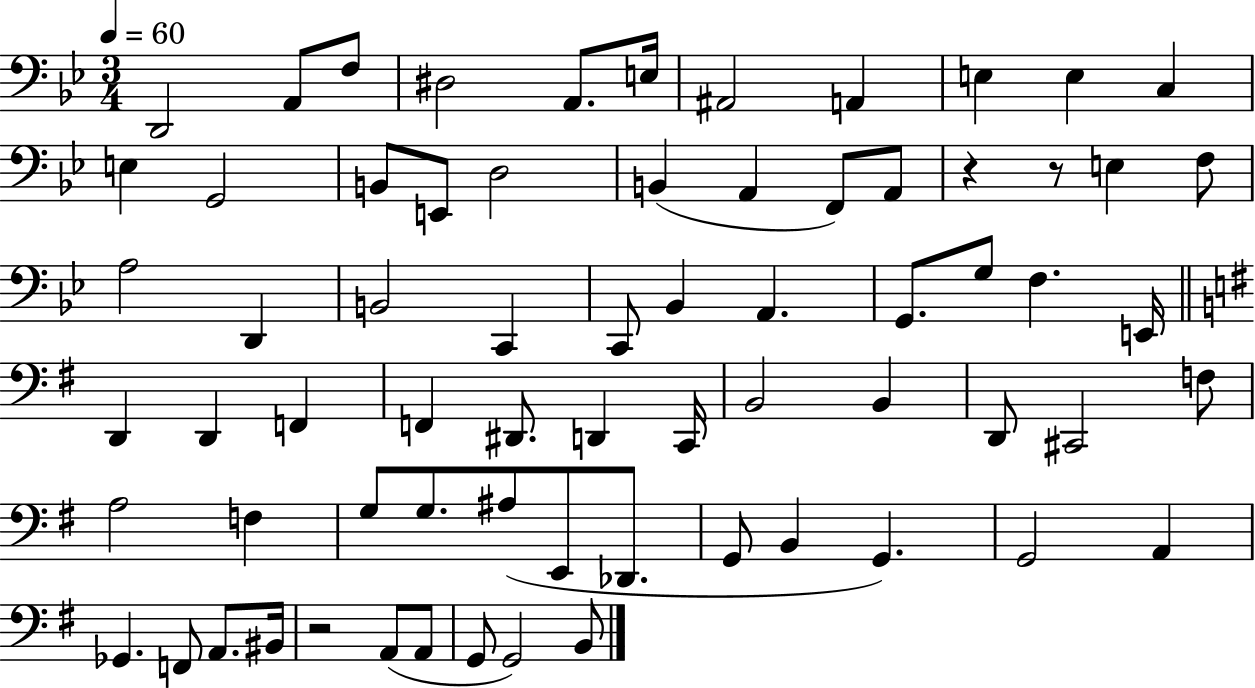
X:1
T:
M:3/4
L:1/8
Q:1/4=60
K:Bb clef=bass
D,,4 A,, F, | ^D,4 A,,3/2 =E,/2 | ^A,,4 =A,,2 | =E,2 =E,2 C,2 |
=E,2 G,,4 | =B,, =E,, D,4 | (=B,,2 A,,2 F,,) A,, | z2 z =E,2 F, |
A,4 D,,2 | =B,,4 C,,2 | C,, B,,2 A,,3 | G,,3/2 G, F,3 =E,,/2 ||
K:Em clef=bass
D,,2 D,,2 =F,,2 | =F,,2 ^D,,3/2 =D,,2 C,,/2 | B,,4 B,,2 | D,, ^C,,4 =F, |
A,4 =F,2 | G, G,3/2 (^A, E,, _D,,3/2 | G,, B,,2 G,,3) | G,,4 A,,2 |
_G,,3 =F,, A,,3/2 ^B,,/2 | z4 (A,, A,, | G,, G,,4) B,, |]